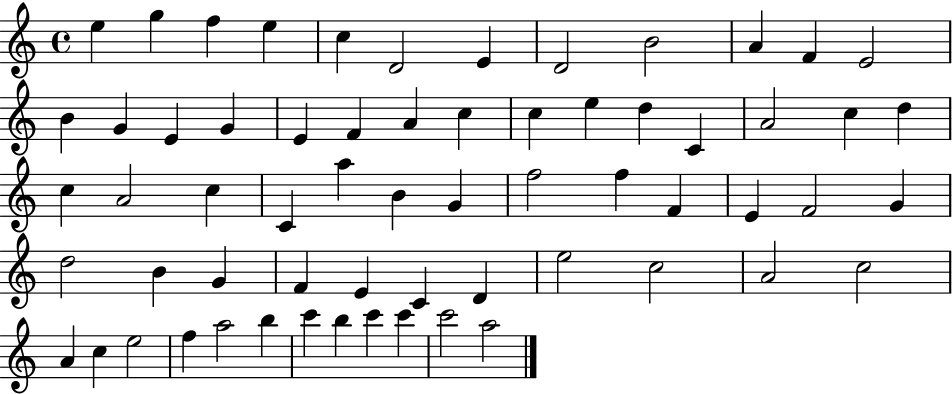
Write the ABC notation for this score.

X:1
T:
M:C
L:1/8
K:C
e2 g2 f2 e2 | c2 D4 E2 | D4 B4 | A2 F2 E4 |
B2 G2 E2 G2 | E2 F2 A2 c2 | c2 e2 d2 C2 | A4 c2 d2 |
c2 A4 c2 | C2 a2 B2 G2 | f4 f2 F2 | E2 F4 G2 |
d4 B2 G2 | F2 E2 C2 D2 | e4 c4 | A4 c4 |
A2 c2 e4 | f2 a4 b2 | c'2 b2 c'2 c'2 | c'4 a4 |]